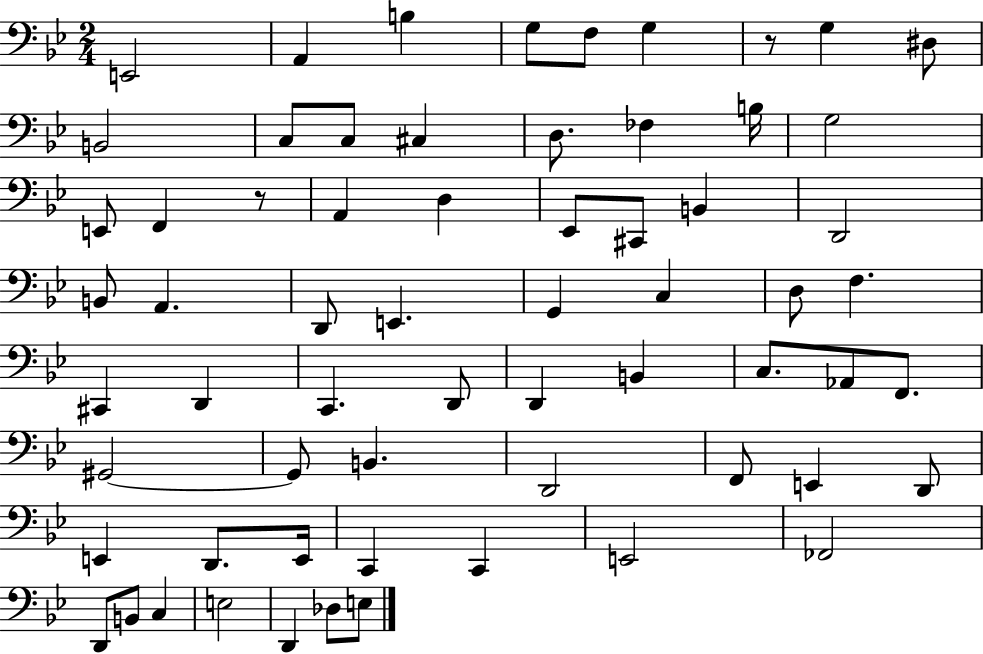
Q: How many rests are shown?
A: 2